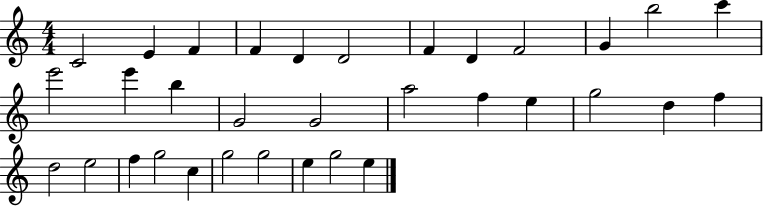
C4/h E4/q F4/q F4/q D4/q D4/h F4/q D4/q F4/h G4/q B5/h C6/q E6/h E6/q B5/q G4/h G4/h A5/h F5/q E5/q G5/h D5/q F5/q D5/h E5/h F5/q G5/h C5/q G5/h G5/h E5/q G5/h E5/q